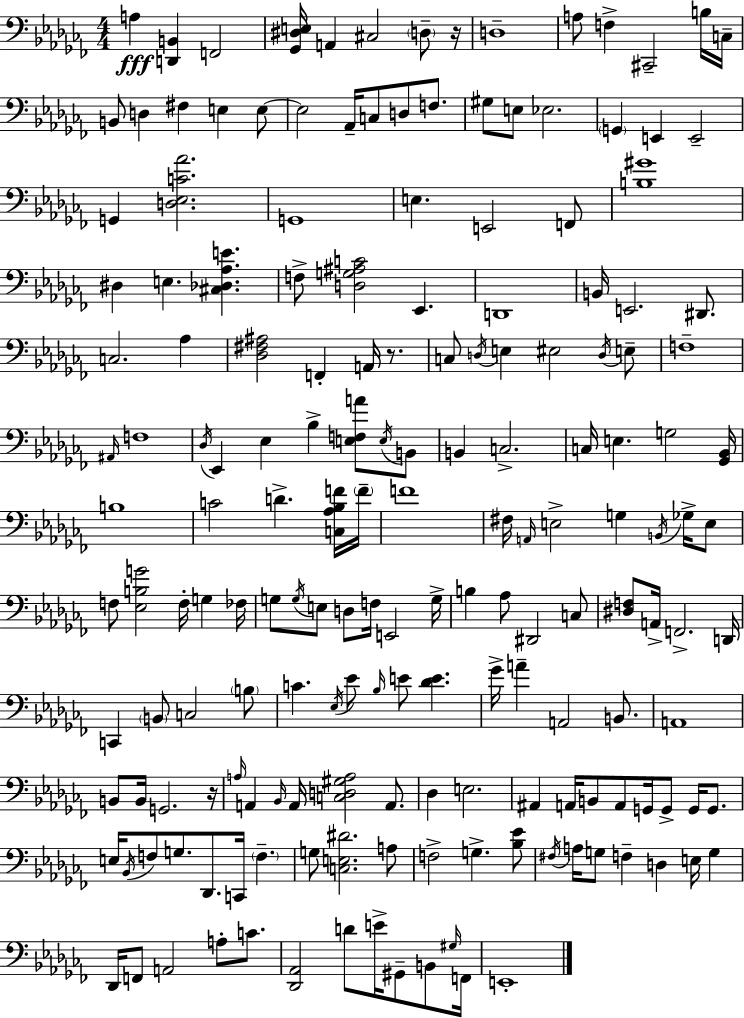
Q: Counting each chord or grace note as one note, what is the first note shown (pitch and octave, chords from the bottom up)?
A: A3